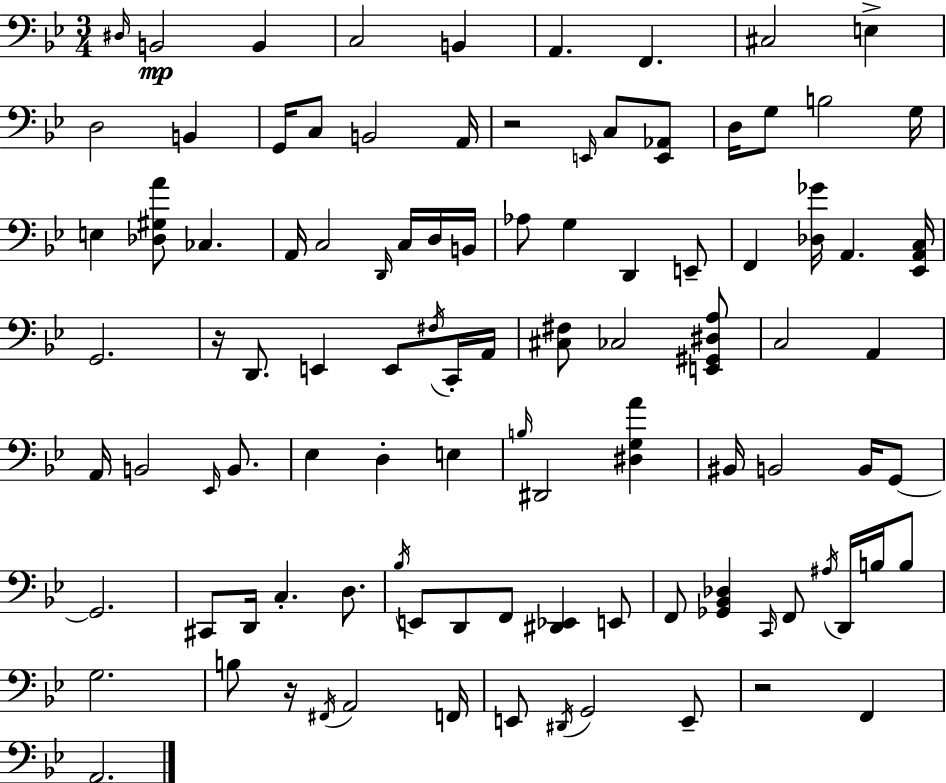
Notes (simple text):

{D#3/s} B2/h B2/q C3/h B2/q A2/q. F2/q. C#3/h E3/q D3/h B2/q G2/s C3/e B2/h A2/s R/h {E2/s} C3/e [E2,Ab2]/e D3/s G3/e B3/h G3/s E3/q [Db3,G#3,A4]/e Cb3/q. A2/s C3/h {D2/s} C3/s D3/s B2/s Ab3/e G3/q D2/q E2/e F2/q [Db3,Gb4]/s A2/q. [Eb2,A2,C3]/s G2/h. R/s D2/e. E2/q E2/e {F#3/s} C2/s A2/s [C#3,F#3]/e Cb3/h [E2,G#2,D#3,A3]/e C3/h A2/q A2/s B2/h {Eb2/s} B2/e. Eb3/q D3/q E3/q {B3/s} D#2/h [D#3,G3,A4]/q B#2/s B2/h B2/s G2/e G2/h. C#2/e D2/s C3/q. D3/e. {Bb3/s} E2/e D2/e F2/e [D#2,Eb2]/q E2/e F2/e [Gb2,Bb2,Db3]/q {C2/s} F2/e {A#3/s} D2/s B3/s B3/e G3/h. B3/e R/s {F#2/s} A2/h F2/s E2/e {D#2/s} G2/h E2/e R/h F2/q A2/h.